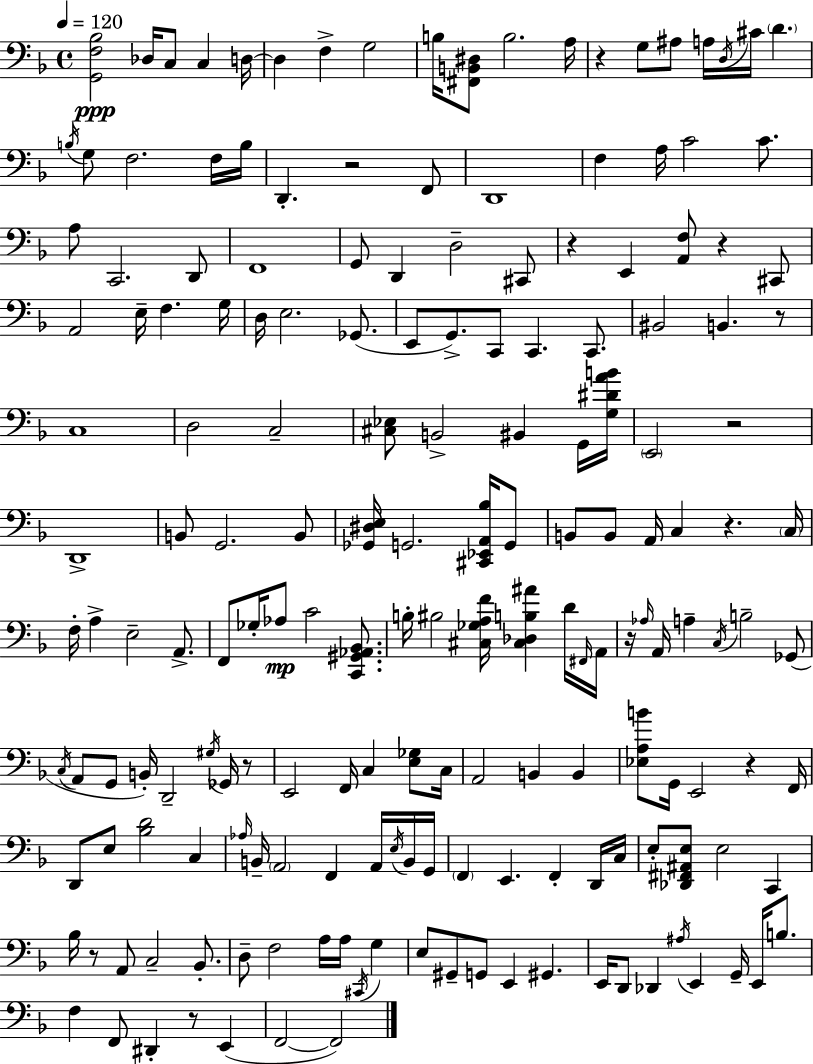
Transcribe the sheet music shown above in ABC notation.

X:1
T:
M:C
L:1/8
Q:1/4=120
K:Dm clef=bass
!ppp![G,,F,B,]4 _D,/2 C, C,2 =D,/2- | D,2 !accent!F,2 G,4 | =B,/2 [^F,,=B,,^D,] =B,6 A,/2 | z2 G, ^A, =A,/2 {/D,/2} ^C/2 D3 |
{/=B,/2} G, F,6 F,/2 =B,/2 | .D,,3 z4 F,, | D,,8 | F,2 A,/2 C4 C3/2 |
A, C,,6 D,, | F,,8 | G,, D,,2 !tenuto!D,4 ^C,, | z2 E,,2 [A,,F,] z2 ^C,, |
A,,4 !tenuto!E,/2 F,3 G,/2 | D,/2 E,6 (_G,,3/2 | E,, !accent!G,,3/2) C,, C,,3 C,,3/2 | ^B,,4 =B,,3 z |
C,8 | D,4 !tenuto!C,4 | [^C,_E,] !accent!=B,,4 ^B,,2 G,,/2 [G,^DA=B]/2 | E,,4 z4 |
!accent!D,,8 | =B,, G,,6 =B,, | [_G,,^D,E,]/2 =G,,6 [^C,,_E,,A,,B,]/2 =G,, | =B,, =B,, A,,/2 C,2 z3 C,/2 |
.F,/2 !accent!A,2 !tenuto!E,4 !accent!A,,3/2 | F,, ._G,/2 !mp!_A, C4 [C,,^G,,_A,,B,,]3/2 | .=B,/2 ^B,4 [^C,_G,A,F]/2 [^C,_D,=B,^A]2 =D/2 {^F,,/2} =A,,/2 | z/2 {_A,/2} =A,,/2 !tenuto!=A,2 {/C,/2} !tenuto!=B,4 (_G,, |
{/C,/2} A,, G,, .=B,,/2) !tenuto!D,,4 {/^G,/2} _G,,/2 z | E,,4 F,,/2 C,2 [E,_G,] C,/2 | A,,4 =B,,2 =B,,2 | [_E,A,=B] G,,/2 =E,,4 z2 F,,/2 |
D,, E, [B,D]4 C,2 | {_A,/2} !tenuto!=B,,/2 =A,,4 F,,2 =A,,/2 {/E,/2} =B,,/2 G,,/2 | F,,2 E,,3 .F,,2 D,,/2 C,/2 | .E, [_D,,^F,,^A,,E,] E,4 C,,2 |
B,/2 z A,, !tenuto!C,4 .B,,3/2 | !tenuto!D, F,4 A,/2 A,/2 {/^C,,/2} G,2 | E, !tenuto!^G,, =G,, E,,2 ^G,,3 | E,,/2 D,, _D,,2 {/^A,/2} E,,2 !tenuto!G,,/2 E,,/2 =B,3/2 |
F,2 F,, .^D,,2 z (E,,2 | F,,4- F,,4) |]